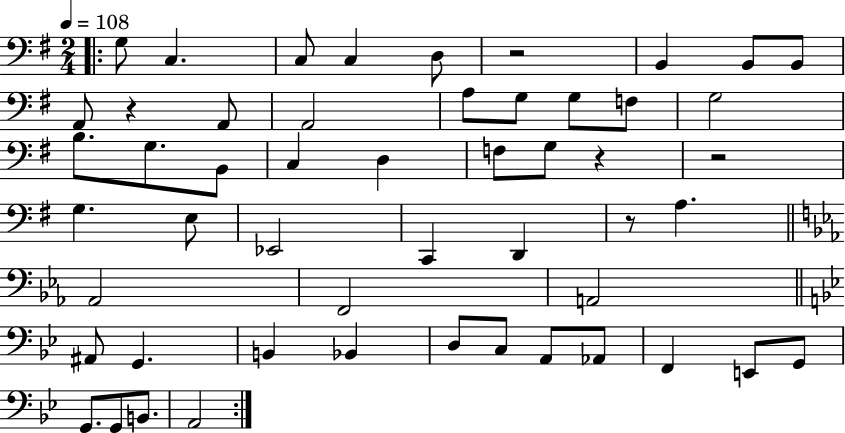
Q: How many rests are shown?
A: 5